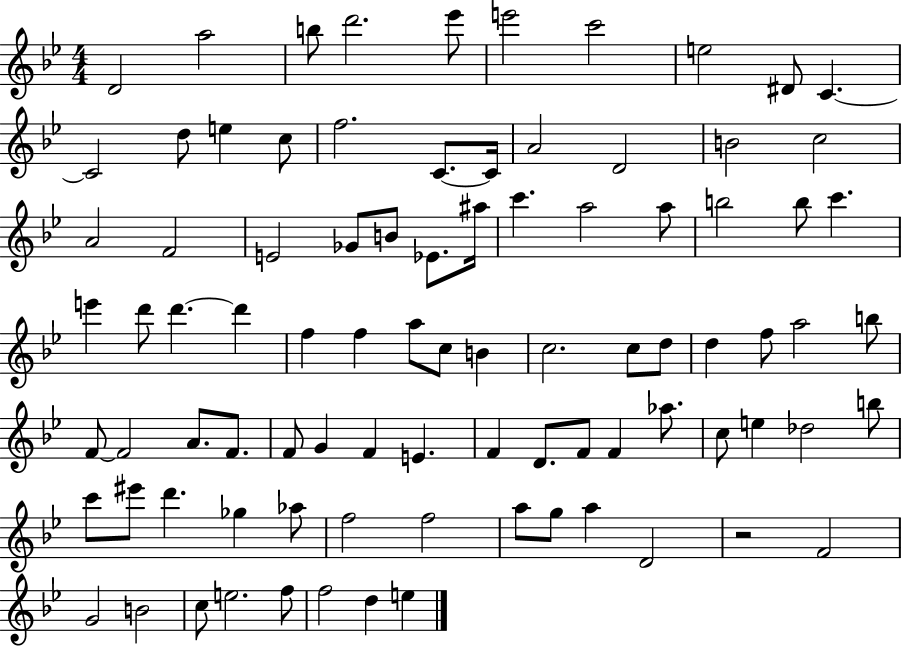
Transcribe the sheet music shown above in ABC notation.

X:1
T:
M:4/4
L:1/8
K:Bb
D4 a4 | =b d'6 e' | =e'4 c'4 | =e4 ^D C3- |
C4 d =e2 c | f6 C3/2- C/2 | A4 D4 | =B4 c4 |
A4 F4 | =E4 _G =B _E3/2 ^a/2 | c'3 a4 a | =b4 =b c'3 |
=e'2 d' d'3- d'2 | f2 f2 a c =B2 | c6 c d | d2 f a4 =b |
F- F4 A3/2 F3/2 | F G2 F2 =E3 | F2 D3/2 F F2 _a3/2 | c =e2 _d4 =b |
c' ^e' d'3 _g2 _a | f4 f4 | a g a2 D4 | z4 F4 |
G4 =B4 | c =e6 f | f4 d2 =e2 |]